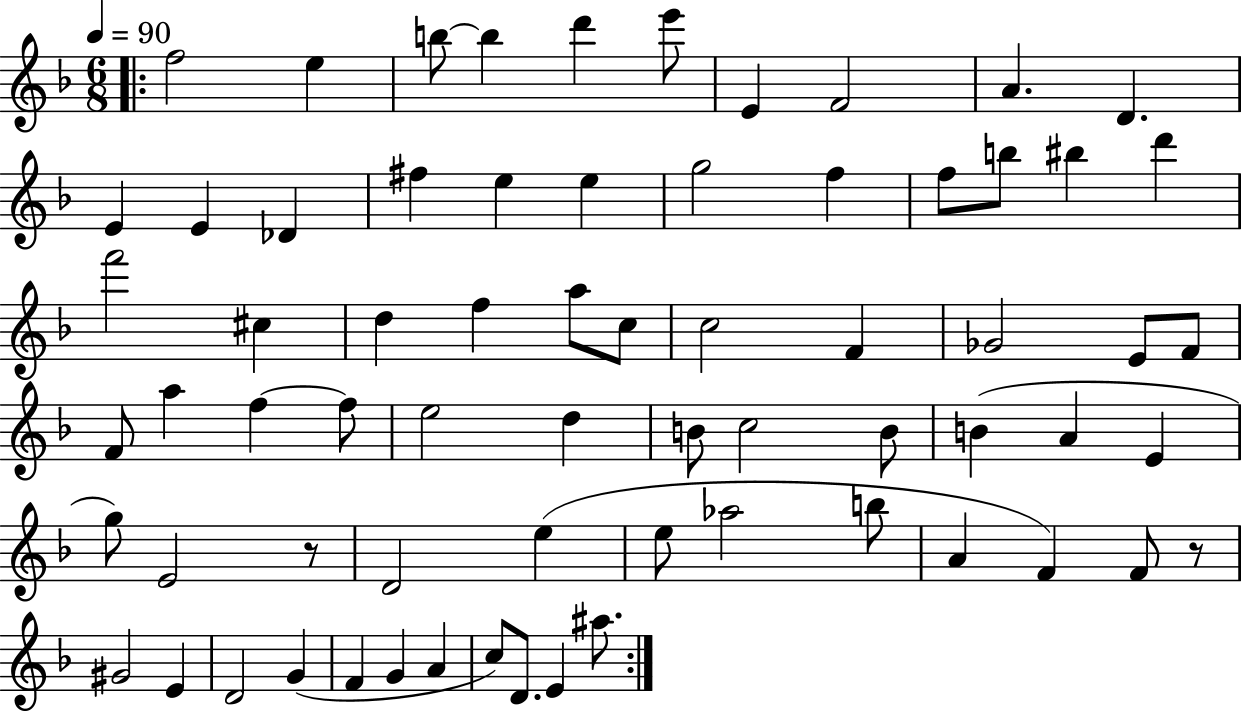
X:1
T:
M:6/8
L:1/8
Q:1/4=90
K:F
|: f4 e2 | =b- =b2 d'2 e' | E2 F4 | A3 D3 |
E2 E2 _D2 | ^f2 e2 e2 | g4 f2 | f =b ^b2 d'2 |
f'4 ^c2 | d2 f2 a c | c4 F2 | _G4 E F |
F a2 f2- f | e4 d2 | =B c4 =B | (=B2 A2 E2 |
g) E4 z | D4 (e2 | e _a4 =b | A2 F2) F z |
^G4 E2 | D4 (G2 | F2 G2 A2 | c) D3/2 E2 ^a3/2 :|